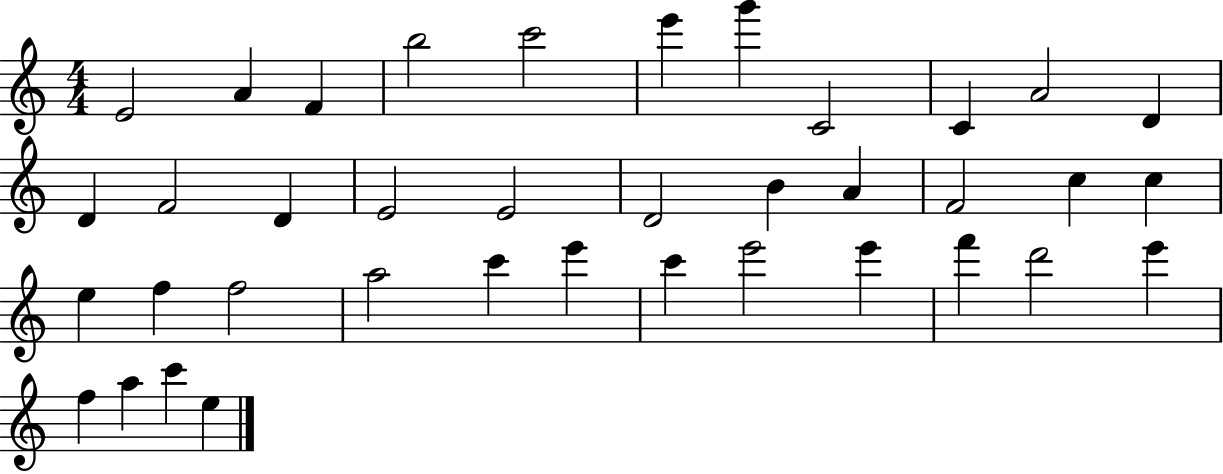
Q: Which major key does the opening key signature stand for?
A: C major